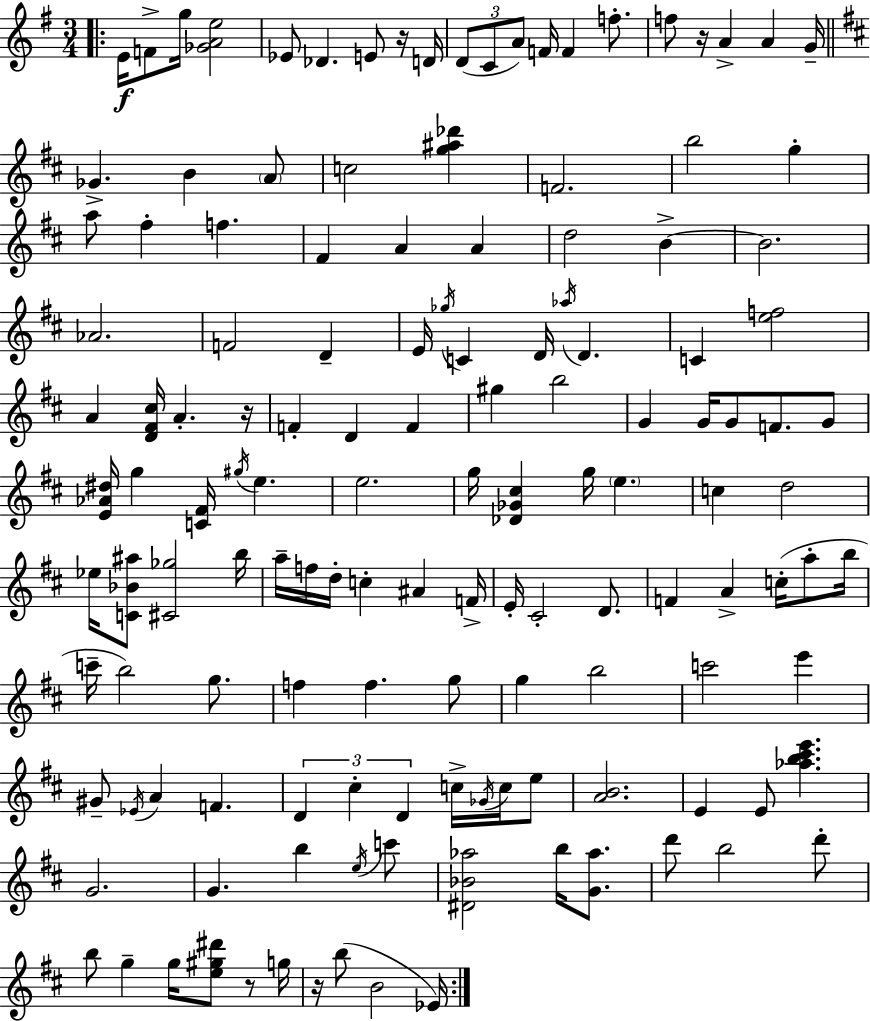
{
  \clef treble
  \numericTimeSignature
  \time 3/4
  \key e \minor
  \repeat volta 2 { \bar ".|:" e'16\f f'8-> g''16 <ges' a' e''>2 | ees'8 des'4. e'8 r16 d'16 | \tuplet 3/2 { d'8( c'8 a'8) } f'16 f'4 f''8.-. | f''8 r16 a'4-> a'4 g'16-- | \break \bar "||" \break \key d \major ges'4.-> b'4 \parenthesize a'8 | c''2 <g'' ais'' des'''>4 | f'2. | b''2 g''4-. | \break a''8 fis''4-. f''4. | fis'4 a'4 a'4 | d''2 b'4->~ | b'2. | \break aes'2. | f'2 d'4-- | e'16 \acciaccatura { ges''16 } c'4 d'16 \acciaccatura { aes''16 } d'4. | c'4 <e'' f''>2 | \break a'4 <d' fis' cis''>16 a'4.-. r16 | f'4-. d'4 f'4 | gis''4 b''2 | g'4 g'16 g'8 f'8. g'8 | \break <e' aes' dis''>16 g''4 <c' fis'>16 \acciaccatura { gis''16 } e''4. | e''2. | g''16 <des' ges' cis''>4 g''16 \parenthesize e''4. | c''4 d''2 | \break ees''16 <c' bes' ais''>8 <cis' ges''>2 b''16 | a''16-- f''16 d''16-. c''4-. ais'4 f'16-> | e'16-. cis'2-. d'8. | f'4 a'4-> c''16-.( a''8-. b''16 | \break c'''16-- b''2) g''8. | f''4 f''4. g''8 | g''4 b''2 | c'''2 e'''4 | \break gis'8-- \acciaccatura { ees'16 } a'4 f'4. | \tuplet 3/2 { d'4 cis''4-. d'4 } c''16-> \acciaccatura { ges'16 } c''16 e''8 | <a' b'>2. | e'4 e'8 <aes'' b'' cis''' e'''>4. | \break g'2. | g'4. b''4 \acciaccatura { e''16 } c'''8 | <dis' bes' aes''>2 b''16 <g' aes''>8. | d'''8 b''2 d'''8-. | \break b''8 g''4-- g''16 <e'' gis'' dis'''>8 r8 g''16 | r16 b''8( b'2 ees'16) | }
}